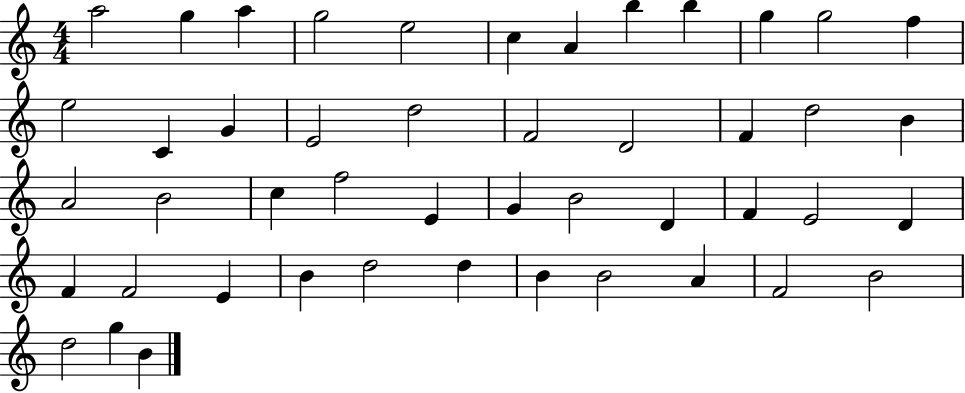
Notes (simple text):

A5/h G5/q A5/q G5/h E5/h C5/q A4/q B5/q B5/q G5/q G5/h F5/q E5/h C4/q G4/q E4/h D5/h F4/h D4/h F4/q D5/h B4/q A4/h B4/h C5/q F5/h E4/q G4/q B4/h D4/q F4/q E4/h D4/q F4/q F4/h E4/q B4/q D5/h D5/q B4/q B4/h A4/q F4/h B4/h D5/h G5/q B4/q